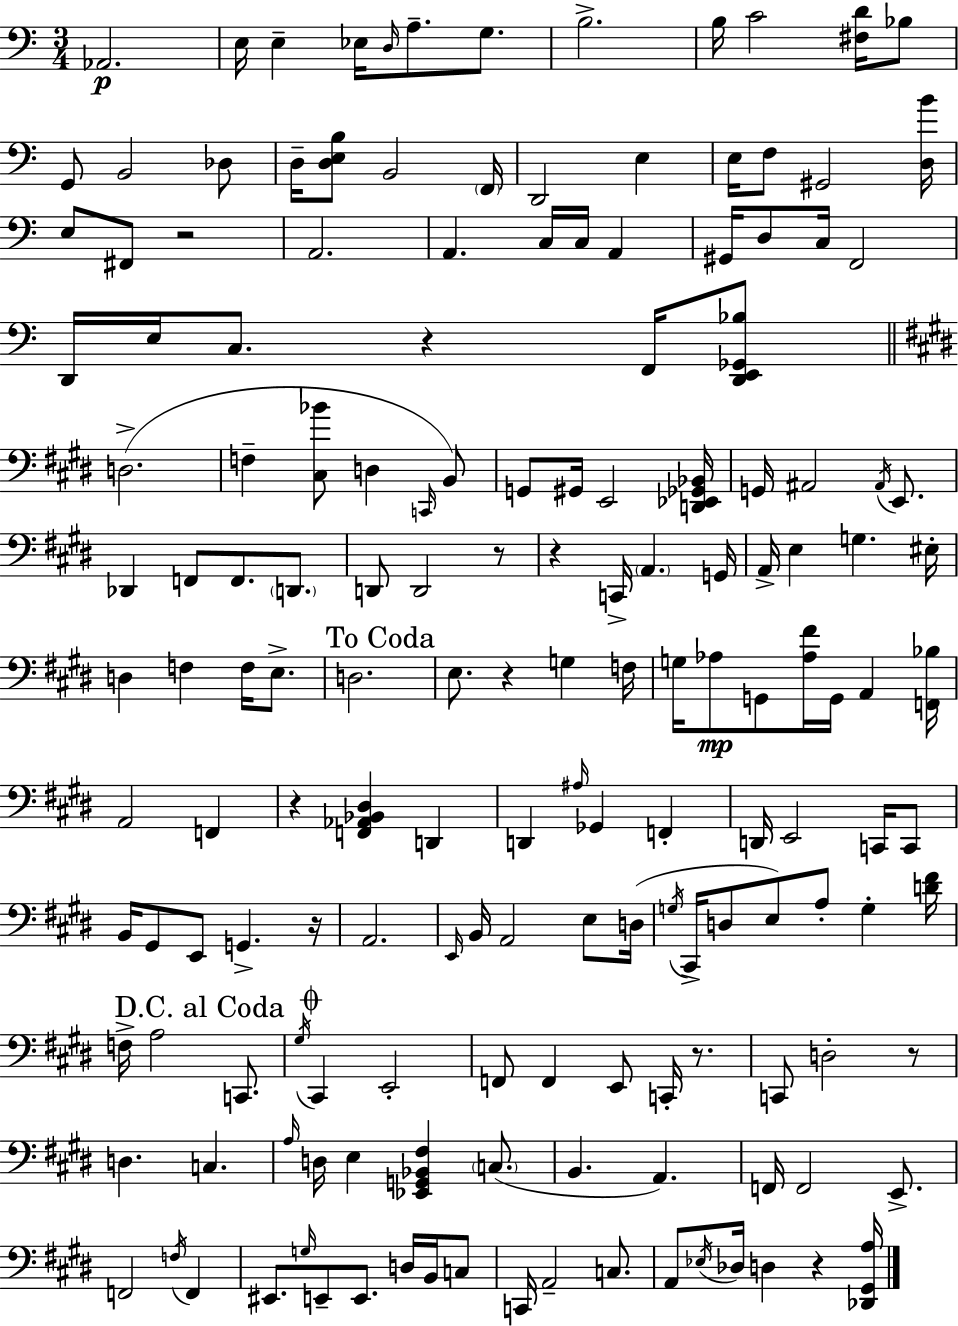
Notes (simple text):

Ab2/h. E3/s E3/q Eb3/s {D3/s} A3/e. G3/e. B3/h. B3/s C4/h [F#3,D4]/s Bb3/e G2/e B2/h Db3/e D3/s [D3,E3,B3]/e B2/h F2/s D2/h E3/q E3/s F3/e G#2/h [D3,B4]/s E3/e F#2/e R/h A2/h. A2/q. C3/s C3/s A2/q G#2/s D3/e C3/s F2/h D2/s E3/s C3/e. R/q F2/s [D2,E2,Gb2,Bb3]/e D3/h. F3/q [C#3,Bb4]/e D3/q {C2/s} B2/e G2/e G#2/s E2/h [D2,Eb2,Gb2,Bb2]/s G2/s A#2/h {A#2/s} E2/e. Db2/q F2/e F2/e. D2/e. D2/e D2/h R/e R/q C2/s A2/q. G2/s A2/s E3/q G3/q. E#3/s D3/q F3/q F3/s E3/e. D3/h. E3/e. R/q G3/q F3/s G3/s Ab3/e G2/e [Ab3,F#4]/s G2/s A2/q [F2,Bb3]/s A2/h F2/q R/q [F2,Ab2,Bb2,D#3]/q D2/q D2/q {A#3/s} Gb2/q F2/q D2/s E2/h C2/s C2/e B2/s G#2/e E2/e G2/q. R/s A2/h. {E2/s} B2/s A2/h E3/e D3/s {G3/s} C#2/s D3/e E3/e A3/e G3/q [D4,F#4]/s F3/s A3/h C2/e. {G#3/s} C#2/q E2/h F2/e F2/q E2/e C2/s R/e. C2/e D3/h R/e D3/q. C3/q. {A3/s} D3/s E3/q [Eb2,G2,Bb2,F#3]/q C3/e. B2/q. A2/q. F2/s F2/h E2/e. F2/h {F3/s} F2/q E#2/e. {G3/s} E2/e E2/e. D3/s B2/s C3/e C2/s A2/h C3/e. A2/e {Eb3/s} Db3/s D3/q R/q [Db2,G#2,A3]/s